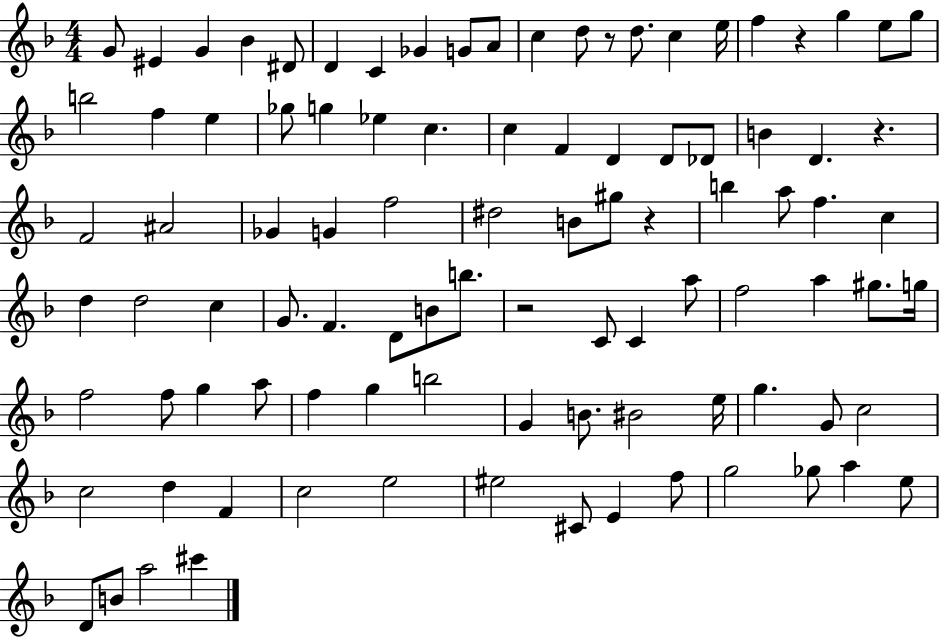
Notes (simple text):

G4/e E#4/q G4/q Bb4/q D#4/e D4/q C4/q Gb4/q G4/e A4/e C5/q D5/e R/e D5/e. C5/q E5/s F5/q R/q G5/q E5/e G5/e B5/h F5/q E5/q Gb5/e G5/q Eb5/q C5/q. C5/q F4/q D4/q D4/e Db4/e B4/q D4/q. R/q. F4/h A#4/h Gb4/q G4/q F5/h D#5/h B4/e G#5/e R/q B5/q A5/e F5/q. C5/q D5/q D5/h C5/q G4/e. F4/q. D4/e B4/e B5/e. R/h C4/e C4/q A5/e F5/h A5/q G#5/e. G5/s F5/h F5/e G5/q A5/e F5/q G5/q B5/h G4/q B4/e. B#4/h E5/s G5/q. G4/e C5/h C5/h D5/q F4/q C5/h E5/h E#5/h C#4/e E4/q F5/e G5/h Gb5/e A5/q E5/e D4/e B4/e A5/h C#6/q